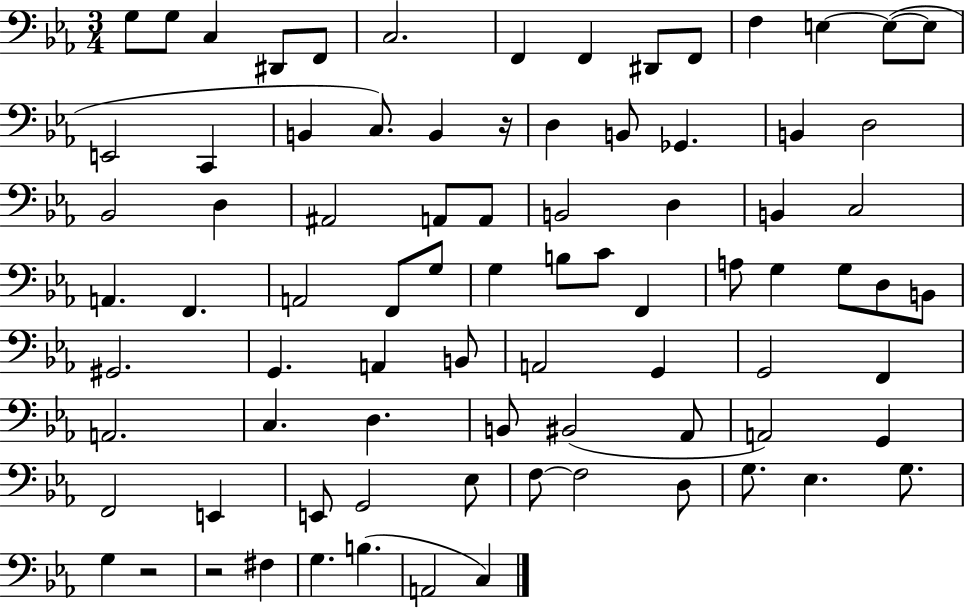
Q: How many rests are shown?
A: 3